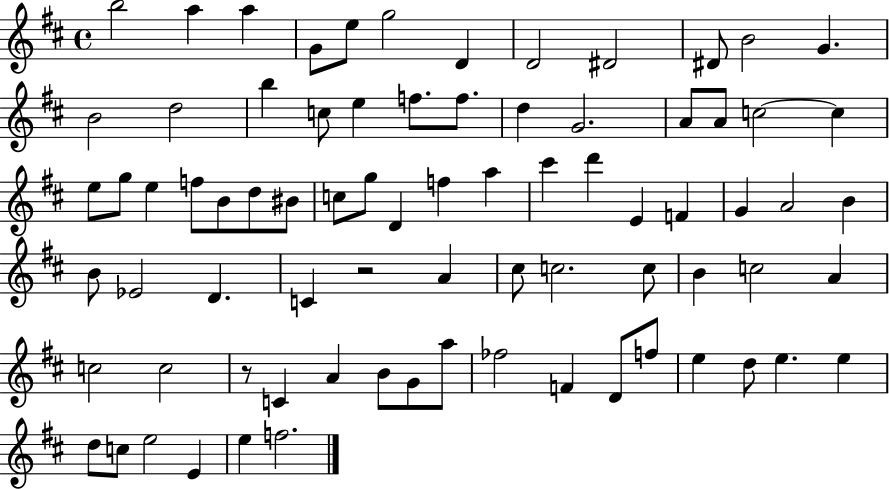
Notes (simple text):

B5/h A5/q A5/q G4/e E5/e G5/h D4/q D4/h D#4/h D#4/e B4/h G4/q. B4/h D5/h B5/q C5/e E5/q F5/e. F5/e. D5/q G4/h. A4/e A4/e C5/h C5/q E5/e G5/e E5/q F5/e B4/e D5/e B#4/e C5/e G5/e D4/q F5/q A5/q C#6/q D6/q E4/q F4/q G4/q A4/h B4/q B4/e Eb4/h D4/q. C4/q R/h A4/q C#5/e C5/h. C5/e B4/q C5/h A4/q C5/h C5/h R/e C4/q A4/q B4/e G4/e A5/e Fb5/h F4/q D4/e F5/e E5/q D5/e E5/q. E5/q D5/e C5/e E5/h E4/q E5/q F5/h.